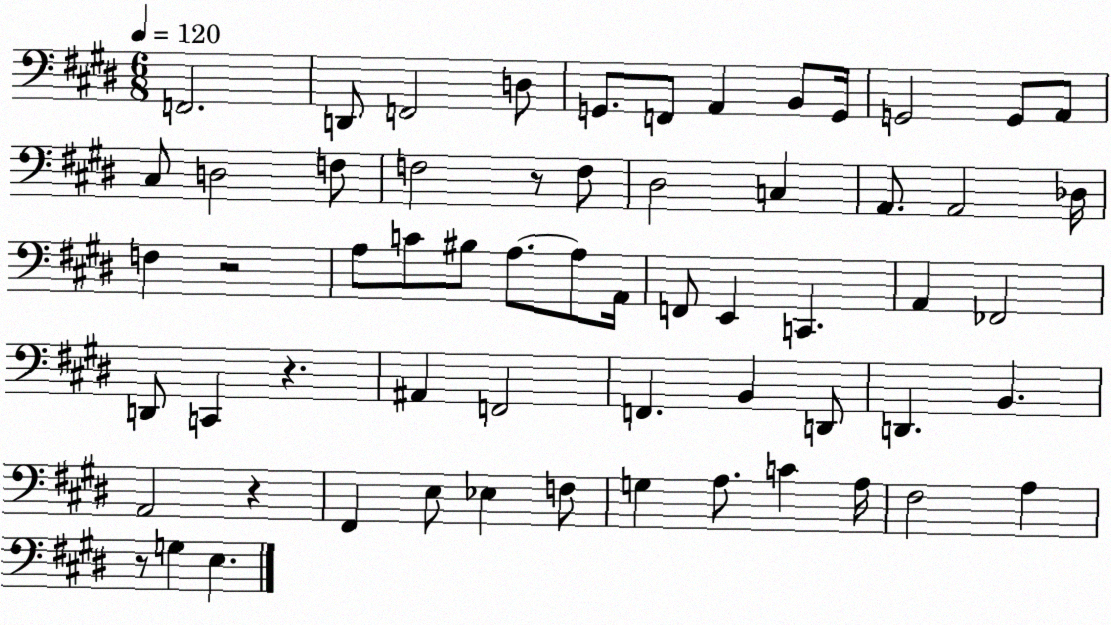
X:1
T:
M:6/8
L:1/8
Q:1/4=120
K:E clef=bass
=F,,6 | =D,, =F,,4 =D, | =G,,3/2 =F,, A,,2 B,, =G,,/2 | =G,,4 =G,, A,, |
C, =D,4 =F, | =F,4 z =F, | D,4 =C,2 | A,,3/2 A,,4 _D,/2 |
=F,2 z4 | A, =C ^B, A,3/2- A, A,,/2 | =F,, E,,2 =C,,3 | A,,2 _F,,4 |
=D,, =C,,2 z3 | ^A,,2 =F,,4 | =F,,3 B,,2 =D,, | =D,,3 B,,3 |
A,,4 z2 | F,,2 E, _E,2 =F, | =G,2 A,3/2 =C2 A,/2 | F,4 A,2 |
z =G,2 E,3 |]